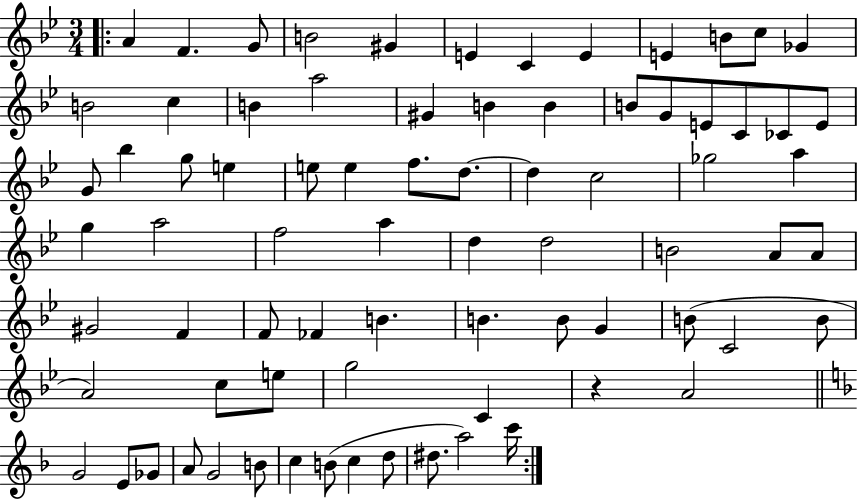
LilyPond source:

{
  \clef treble
  \numericTimeSignature
  \time 3/4
  \key bes \major
  \repeat volta 2 { \bar ".|:" a'4 f'4. g'8 | b'2 gis'4 | e'4 c'4 e'4 | e'4 b'8 c''8 ges'4 | \break b'2 c''4 | b'4 a''2 | gis'4 b'4 b'4 | b'8 g'8 e'8 c'8 ces'8 e'8 | \break g'8 bes''4 g''8 e''4 | e''8 e''4 f''8. d''8.~ | d''4 c''2 | ges''2 a''4 | \break g''4 a''2 | f''2 a''4 | d''4 d''2 | b'2 a'8 a'8 | \break gis'2 f'4 | f'8 fes'4 b'4. | b'4. b'8 g'4 | b'8( c'2 b'8 | \break a'2) c''8 e''8 | g''2 c'4 | r4 a'2 | \bar "||" \break \key f \major g'2 e'8 ges'8 | a'8 g'2 b'8 | c''4 b'8( c''4 d''8 | dis''8. a''2) c'''16 | \break }
}